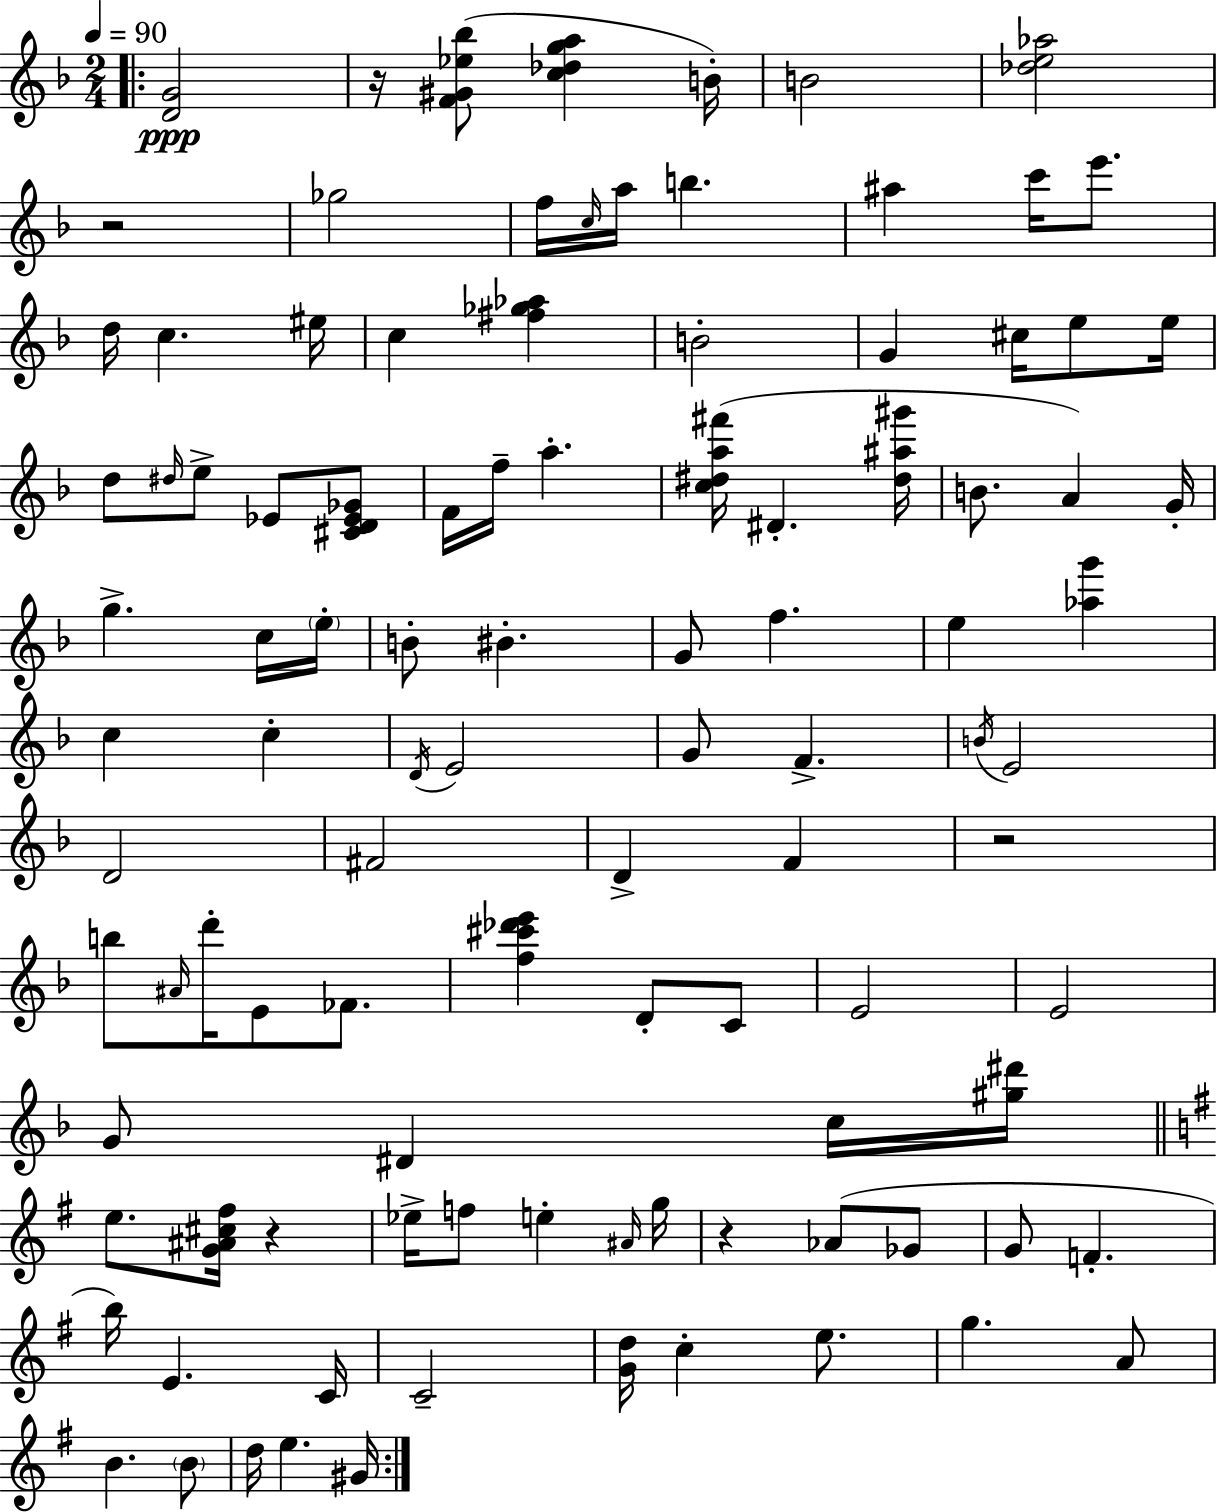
{
  \clef treble
  \numericTimeSignature
  \time 2/4
  \key f \major
  \tempo 4 = 90
  \repeat volta 2 { \bar ".|:" <d' g'>2\ppp | r16 <f' gis' ees'' bes''>8( <c'' des'' g'' a''>4 b'16-.) | b'2 | <des'' e'' aes''>2 | \break r2 | ges''2 | f''16 \grace { c''16 } a''16 b''4. | ais''4 c'''16 e'''8. | \break d''16 c''4. eis''16 | c''4 <fis'' ges'' aes''>4 | b'2-. | g'4 cis''16 e''8 e''16 | \break d''8 \grace { dis''16 } e''8-> ees'8 <cis' d' ees' ges'>8 | f'16 f''16-- a''4.-. | <c'' dis'' a'' fis'''>16( dis'4.-. <dis'' ais'' gis'''>16 | b'8. a'4) g'16-. | \break g''4.-> c''16 \parenthesize e''16-. | b'8-. bis'4.-. | g'8 f''4. | e''4 <aes'' g'''>4 | \break c''4 c''4-. | \acciaccatura { d'16 } e'2 | g'8 f'4.-> | \acciaccatura { b'16 } e'2 | \break d'2 | fis'2 | d'4-> f'4 | r2 | \break b''8 \grace { ais'16 } d'''16-. e'8 fes'8. | <f'' cis''' des''' e'''>4 d'8-. c'8 | e'2 | e'2 | \break g'8 dis'4 c''16 <gis'' dis'''>16 | \bar "||" \break \key e \minor e''8. <g' ais' cis'' fis''>16 r4 | ees''16-> f''8 e''4-. \grace { ais'16 } g''16 | r4 aes'8( ges'8 | g'8 f'4.-. | \break b''16) e'4. c'16 | c'2-- | <g' d''>16 c''4-. e''8. | g''4. a'8 | \break b'4. \parenthesize b'8 | d''16 e''4. gis'16 | }
}